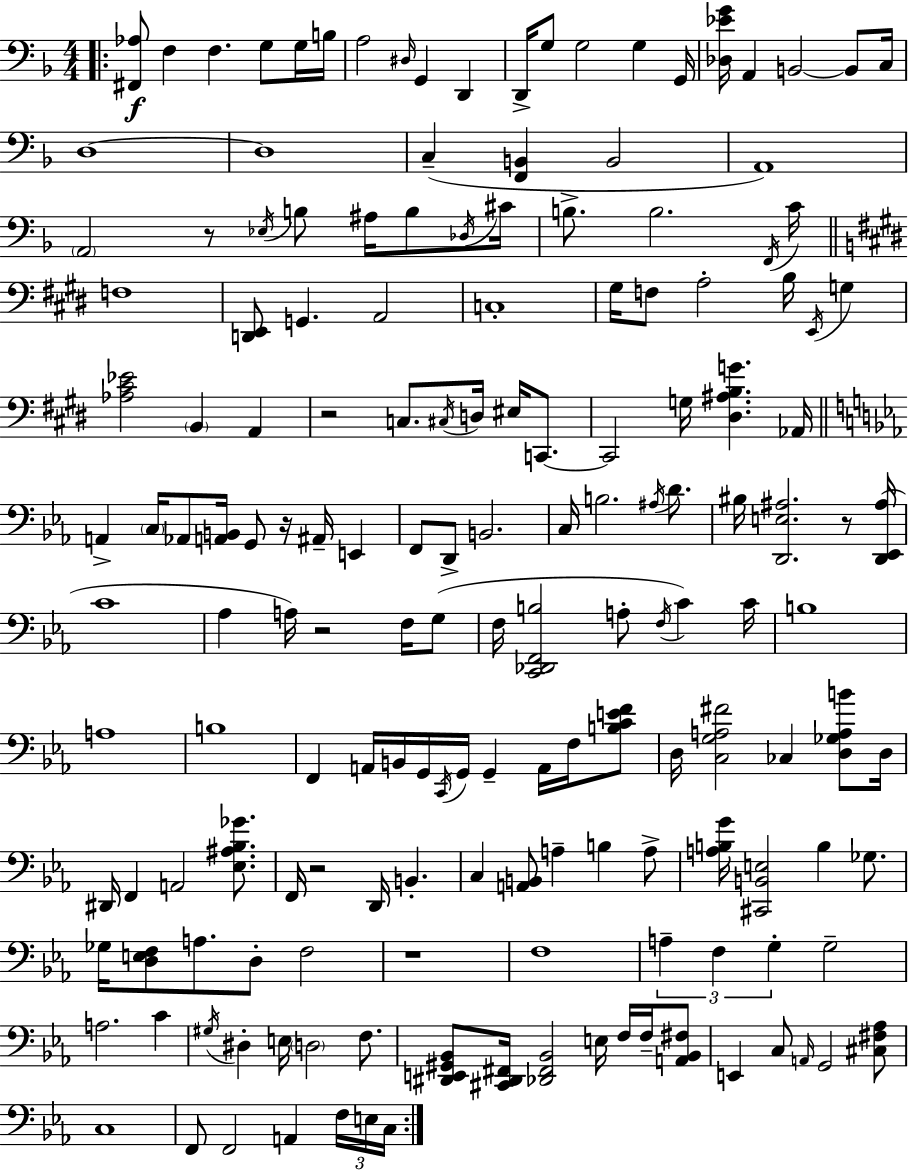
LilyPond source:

{
  \clef bass
  \numericTimeSignature
  \time 4/4
  \key d \minor
  \repeat volta 2 { \bar ".|:" <fis, aes>8\f f4 f4. g8 g16 b16 | a2 \grace { dis16 } g,4 d,4 | d,16-> g8 g2 g4 g,16 | <des ees' g'>16 a,4 b,2~ b,8 c16 | \break d1~ | d1 | c4--( <f, b,>4 b,2 | a,1) | \break \parenthesize a,2 r8 \acciaccatura { ees16 } b8 ais16 b8 \acciaccatura { des16 } cis'16 | b8.-> b2. \acciaccatura { f,16 } c'16 | \bar "||" \break \key e \major f1 | <d, e,>8 g,4. a,2 | c1-. | gis16 f8 a2-. b16 \acciaccatura { e,16 } g4 | \break <aes cis' ees'>2 \parenthesize b,4 a,4 | r2 c8. \acciaccatura { cis16 } d16 eis16 c,8.~ | c,2 g16 <dis ais b g'>4. aes,16 | \bar "||" \break \key ees \major a,4-> \parenthesize c16 aes,8 <a, b,>16 g,8 r16 ais,16-- e,4 | f,8 d,8-> b,2. | c16 b2. \acciaccatura { ais16 } d'8. | bis16 <d, e ais>2. r8 <d, ees, ais>16( | \break c'1 | aes4 a16) r2 f16 g8( | f16 <c, des, f, b>2 a8-. \acciaccatura { f16 }) c'4 c'16 | b1 | \break a1 | b1 | f,4 a,16 b,16 g,16 \acciaccatura { c,16 } g,16 g,4-- a,16 f16 <b c' e' f'>8 | d16 <c g a fis'>2 ces4 <d ges a b'>8 d16 | \break dis,16 f,4 a,2 <ees ais bes ges'>8. | f,16 r2 d,16 b,4.-. | c4 <a, b,>8 a4-- b4 a8-> | <a b g'>16 <cis, b, e>2 b4 ges8. | \break ges16 <d e f>8 a8. d8-. f2 | r1 | f1 | \tuplet 3/2 { a4-- f4 g4-. } g2-- | \break a2. c'4 | \acciaccatura { gis16 } dis4-. e16 \parenthesize d2 f8. | <dis, e, gis, bes,>8 <cis, dis, fis,>16 <des, fis, bes,>2 e16 f16 f16-- <a, bes, fis>8 | e,4 c8 \grace { a,16 } g,2 <cis fis aes>8 | \break c1 | f,8 f,2 a,4 \tuplet 3/2 { f16 e16 c16 } | }
}